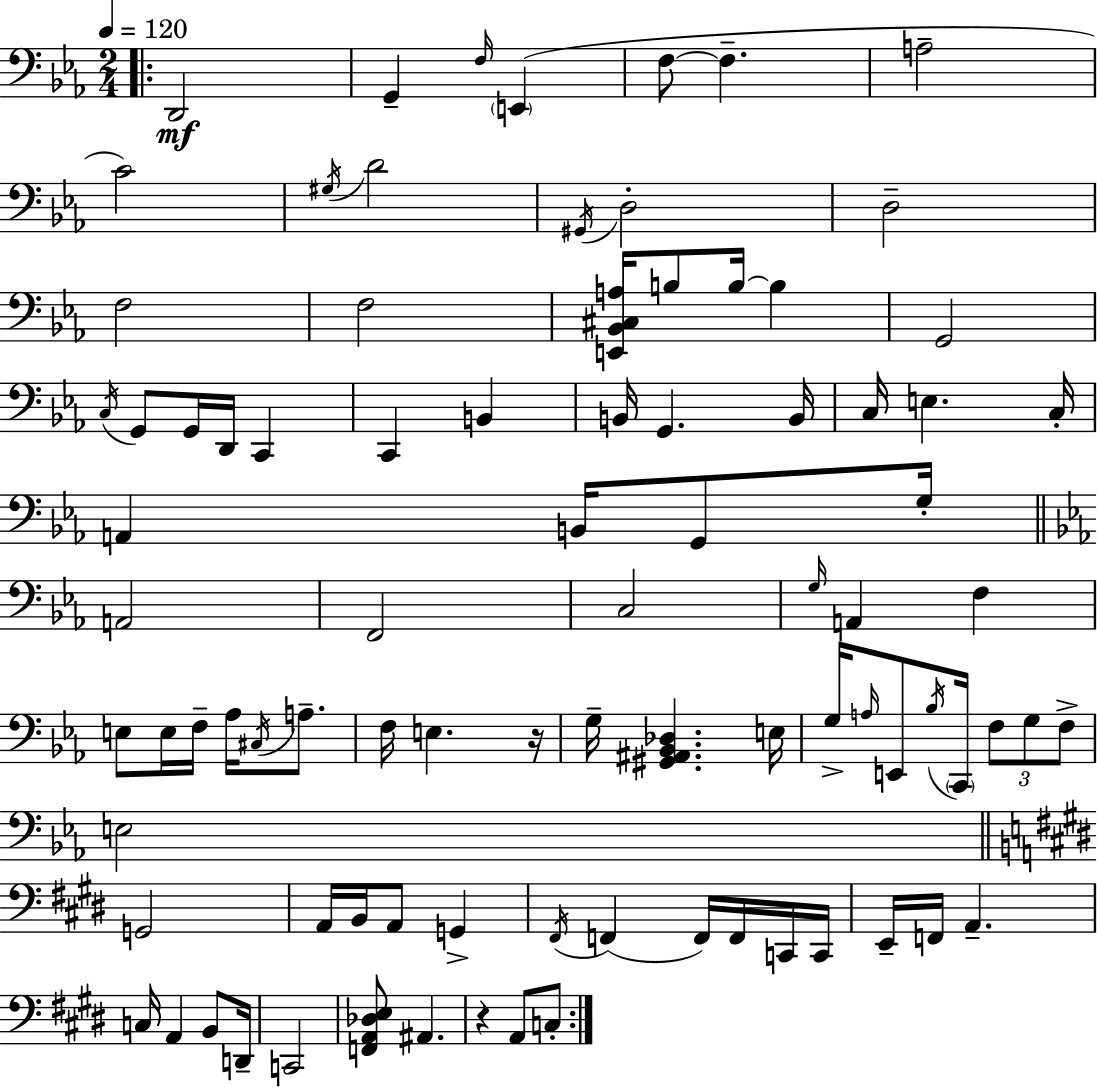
X:1
T:
M:2/4
L:1/8
Q:1/4=120
K:Cm clef=bass
|: !mf!D,,4 | !tenuto!G,,2 {F,/2} (=E,,2 | F,- !tenuto!F,3 | !tenuto!=A,4 |
C4) | {/^G,/2} D4 | {/^G,,/2} .D,4 | !tenuto!D,4 |
F,4 | F,4 | [=E,,B,,^C,=A,]/2 =B, =B,/2- =B,2 | G,,4 |
{/C,/2} G,, G,,/2 D,,/2 C,,2 | C,,2 =B,,2 | =B,,/2 G,,3 =B,,/2 | C,/2 =E,3 .C,/2 |
=A,,2 =B,,/2 G,, .G,/2 ||
K:Eb clef=bass
=A,,4 | F,,4 | C,4 | {G,/2} =A,,2 F,2 |
=E, =E,/2 !tenuto!F,/2 A,/2 {/^C,/2} !tenuto!=A,3/2 | F,/2 =E,3 z/2 | !tenuto!G,/2 [^G,,^A,,B,,_D,]3 =E,/2 | !accent!G,/2 {=A,/2} =E,, {/B,/2} C,,/2 (3F, G, !accent!F, |
=E,4 ||
K:E clef=bass
=G,,4 | A,,/2 B,,/2 A,, !accent!=G,,2 | {/F,,/2} (=F,,2 =F,,/2) =F,,/2 =C,,/2 =C,,/2 | !tenuto!E,,/2 =F,,/2 !tenuto!A,,3 |
=C,/2 A,,2 B,, !tenuto!=D,,/2 | =C,,4 | [=F,,A,,_D,E,] ^A,,3 | z2 A,, .=C, :|